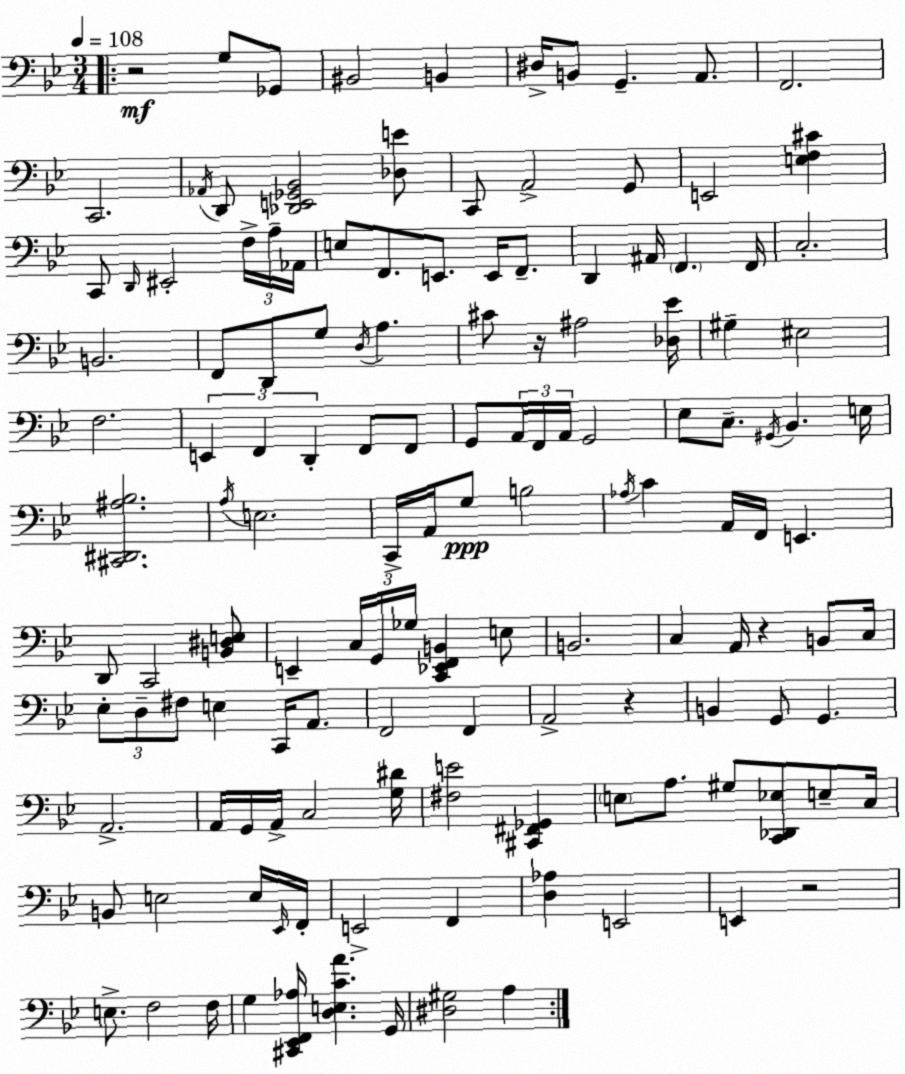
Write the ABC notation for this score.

X:1
T:
M:3/4
L:1/8
Q:1/4=108
K:Bb clef=bass
|: !mf!z4 G, _G,, | ^B,,4 =B,,2 | !accent!^D,/2 =B,, !tenuto!G,,3 A,,3/2 | F,,6 |
C,,6 | {/_A,,/2} D,, [_D,,=E,,_G,,B,,]4 [_D,=E] | C,, !accent!A,,4 G,, | =E,,4 [=E,F,^C]2 |
C,, {D,,/2} .^E,,4 (3!accent!F,/2 !tenuto!A,/2 _A,,/2 | =E, F,,3/2 =E,,3/2 =E,,/2 !tenuto!F,,3/2 | D,,2 ^A,,/2 F,,3 F,,/2 | .C,6 |
=B,,6 | F,, D,, G, {/D,/2} A,3 | ^C z/2 ^A,4 [_D,E]/2 | !tenuto!^G,2 ^E,4 |
F,6 | (3=E,,2 F,,2 .D,,2 F,, F,, | G,, (3A,,/2 F,,/2 A,,/2 G,,4 | E, !tenuto!C,3/2 {/^G,,/2} B,,3 =E,/2 |
[^C,,^D,,^A,B,]6 | {/A,/2} =E,6 | !accent!C,,/2 A,,/2 !ppp!G, =B,4 | {/_A,/2} C2 =A,,/2 F,,/2 =E,,3 |
D,, C,,4 [=B,,^D,=E,] | !tenuto!=E,,2 (3C,/2 G,,/2 _G,/2 [C,,_E,,F,,=B,,]2 =E, | =B,,6 | C,2 A,,/2 z2 =B,, C,/2 |
(3.E, !tenuto!D, ^F, =E,2 C,,/2 A,,3/2 | F,,4 F,,2 | !accent!A,,4 z2 | =B,,2 G,, G,,3 |
!accent!A,,6 | A,,/2 G,,/2 !accent!A,,/2 C,4 [G,^D]/2 | [^F,=E]4 [^C,,^F,,_G,,]2 | =E, A,3/2 ^G, [C,,_D,,_E,] !tenuto!=E, C,/2 |
=B,, =E,4 =E,/2 {_E,,/2} .F,,/2 | !accent!=E,,4 F,,2 | [D,_A,]2 =E,,4 | =E,,2 z4 |
!accent!=E,3/2 F,4 F,/2 | G,2 [^C,,E,,F,,_A,]/2 [D,=E,=C=A]3 G,,/2 | [^D,^G,]4 A,2 :|